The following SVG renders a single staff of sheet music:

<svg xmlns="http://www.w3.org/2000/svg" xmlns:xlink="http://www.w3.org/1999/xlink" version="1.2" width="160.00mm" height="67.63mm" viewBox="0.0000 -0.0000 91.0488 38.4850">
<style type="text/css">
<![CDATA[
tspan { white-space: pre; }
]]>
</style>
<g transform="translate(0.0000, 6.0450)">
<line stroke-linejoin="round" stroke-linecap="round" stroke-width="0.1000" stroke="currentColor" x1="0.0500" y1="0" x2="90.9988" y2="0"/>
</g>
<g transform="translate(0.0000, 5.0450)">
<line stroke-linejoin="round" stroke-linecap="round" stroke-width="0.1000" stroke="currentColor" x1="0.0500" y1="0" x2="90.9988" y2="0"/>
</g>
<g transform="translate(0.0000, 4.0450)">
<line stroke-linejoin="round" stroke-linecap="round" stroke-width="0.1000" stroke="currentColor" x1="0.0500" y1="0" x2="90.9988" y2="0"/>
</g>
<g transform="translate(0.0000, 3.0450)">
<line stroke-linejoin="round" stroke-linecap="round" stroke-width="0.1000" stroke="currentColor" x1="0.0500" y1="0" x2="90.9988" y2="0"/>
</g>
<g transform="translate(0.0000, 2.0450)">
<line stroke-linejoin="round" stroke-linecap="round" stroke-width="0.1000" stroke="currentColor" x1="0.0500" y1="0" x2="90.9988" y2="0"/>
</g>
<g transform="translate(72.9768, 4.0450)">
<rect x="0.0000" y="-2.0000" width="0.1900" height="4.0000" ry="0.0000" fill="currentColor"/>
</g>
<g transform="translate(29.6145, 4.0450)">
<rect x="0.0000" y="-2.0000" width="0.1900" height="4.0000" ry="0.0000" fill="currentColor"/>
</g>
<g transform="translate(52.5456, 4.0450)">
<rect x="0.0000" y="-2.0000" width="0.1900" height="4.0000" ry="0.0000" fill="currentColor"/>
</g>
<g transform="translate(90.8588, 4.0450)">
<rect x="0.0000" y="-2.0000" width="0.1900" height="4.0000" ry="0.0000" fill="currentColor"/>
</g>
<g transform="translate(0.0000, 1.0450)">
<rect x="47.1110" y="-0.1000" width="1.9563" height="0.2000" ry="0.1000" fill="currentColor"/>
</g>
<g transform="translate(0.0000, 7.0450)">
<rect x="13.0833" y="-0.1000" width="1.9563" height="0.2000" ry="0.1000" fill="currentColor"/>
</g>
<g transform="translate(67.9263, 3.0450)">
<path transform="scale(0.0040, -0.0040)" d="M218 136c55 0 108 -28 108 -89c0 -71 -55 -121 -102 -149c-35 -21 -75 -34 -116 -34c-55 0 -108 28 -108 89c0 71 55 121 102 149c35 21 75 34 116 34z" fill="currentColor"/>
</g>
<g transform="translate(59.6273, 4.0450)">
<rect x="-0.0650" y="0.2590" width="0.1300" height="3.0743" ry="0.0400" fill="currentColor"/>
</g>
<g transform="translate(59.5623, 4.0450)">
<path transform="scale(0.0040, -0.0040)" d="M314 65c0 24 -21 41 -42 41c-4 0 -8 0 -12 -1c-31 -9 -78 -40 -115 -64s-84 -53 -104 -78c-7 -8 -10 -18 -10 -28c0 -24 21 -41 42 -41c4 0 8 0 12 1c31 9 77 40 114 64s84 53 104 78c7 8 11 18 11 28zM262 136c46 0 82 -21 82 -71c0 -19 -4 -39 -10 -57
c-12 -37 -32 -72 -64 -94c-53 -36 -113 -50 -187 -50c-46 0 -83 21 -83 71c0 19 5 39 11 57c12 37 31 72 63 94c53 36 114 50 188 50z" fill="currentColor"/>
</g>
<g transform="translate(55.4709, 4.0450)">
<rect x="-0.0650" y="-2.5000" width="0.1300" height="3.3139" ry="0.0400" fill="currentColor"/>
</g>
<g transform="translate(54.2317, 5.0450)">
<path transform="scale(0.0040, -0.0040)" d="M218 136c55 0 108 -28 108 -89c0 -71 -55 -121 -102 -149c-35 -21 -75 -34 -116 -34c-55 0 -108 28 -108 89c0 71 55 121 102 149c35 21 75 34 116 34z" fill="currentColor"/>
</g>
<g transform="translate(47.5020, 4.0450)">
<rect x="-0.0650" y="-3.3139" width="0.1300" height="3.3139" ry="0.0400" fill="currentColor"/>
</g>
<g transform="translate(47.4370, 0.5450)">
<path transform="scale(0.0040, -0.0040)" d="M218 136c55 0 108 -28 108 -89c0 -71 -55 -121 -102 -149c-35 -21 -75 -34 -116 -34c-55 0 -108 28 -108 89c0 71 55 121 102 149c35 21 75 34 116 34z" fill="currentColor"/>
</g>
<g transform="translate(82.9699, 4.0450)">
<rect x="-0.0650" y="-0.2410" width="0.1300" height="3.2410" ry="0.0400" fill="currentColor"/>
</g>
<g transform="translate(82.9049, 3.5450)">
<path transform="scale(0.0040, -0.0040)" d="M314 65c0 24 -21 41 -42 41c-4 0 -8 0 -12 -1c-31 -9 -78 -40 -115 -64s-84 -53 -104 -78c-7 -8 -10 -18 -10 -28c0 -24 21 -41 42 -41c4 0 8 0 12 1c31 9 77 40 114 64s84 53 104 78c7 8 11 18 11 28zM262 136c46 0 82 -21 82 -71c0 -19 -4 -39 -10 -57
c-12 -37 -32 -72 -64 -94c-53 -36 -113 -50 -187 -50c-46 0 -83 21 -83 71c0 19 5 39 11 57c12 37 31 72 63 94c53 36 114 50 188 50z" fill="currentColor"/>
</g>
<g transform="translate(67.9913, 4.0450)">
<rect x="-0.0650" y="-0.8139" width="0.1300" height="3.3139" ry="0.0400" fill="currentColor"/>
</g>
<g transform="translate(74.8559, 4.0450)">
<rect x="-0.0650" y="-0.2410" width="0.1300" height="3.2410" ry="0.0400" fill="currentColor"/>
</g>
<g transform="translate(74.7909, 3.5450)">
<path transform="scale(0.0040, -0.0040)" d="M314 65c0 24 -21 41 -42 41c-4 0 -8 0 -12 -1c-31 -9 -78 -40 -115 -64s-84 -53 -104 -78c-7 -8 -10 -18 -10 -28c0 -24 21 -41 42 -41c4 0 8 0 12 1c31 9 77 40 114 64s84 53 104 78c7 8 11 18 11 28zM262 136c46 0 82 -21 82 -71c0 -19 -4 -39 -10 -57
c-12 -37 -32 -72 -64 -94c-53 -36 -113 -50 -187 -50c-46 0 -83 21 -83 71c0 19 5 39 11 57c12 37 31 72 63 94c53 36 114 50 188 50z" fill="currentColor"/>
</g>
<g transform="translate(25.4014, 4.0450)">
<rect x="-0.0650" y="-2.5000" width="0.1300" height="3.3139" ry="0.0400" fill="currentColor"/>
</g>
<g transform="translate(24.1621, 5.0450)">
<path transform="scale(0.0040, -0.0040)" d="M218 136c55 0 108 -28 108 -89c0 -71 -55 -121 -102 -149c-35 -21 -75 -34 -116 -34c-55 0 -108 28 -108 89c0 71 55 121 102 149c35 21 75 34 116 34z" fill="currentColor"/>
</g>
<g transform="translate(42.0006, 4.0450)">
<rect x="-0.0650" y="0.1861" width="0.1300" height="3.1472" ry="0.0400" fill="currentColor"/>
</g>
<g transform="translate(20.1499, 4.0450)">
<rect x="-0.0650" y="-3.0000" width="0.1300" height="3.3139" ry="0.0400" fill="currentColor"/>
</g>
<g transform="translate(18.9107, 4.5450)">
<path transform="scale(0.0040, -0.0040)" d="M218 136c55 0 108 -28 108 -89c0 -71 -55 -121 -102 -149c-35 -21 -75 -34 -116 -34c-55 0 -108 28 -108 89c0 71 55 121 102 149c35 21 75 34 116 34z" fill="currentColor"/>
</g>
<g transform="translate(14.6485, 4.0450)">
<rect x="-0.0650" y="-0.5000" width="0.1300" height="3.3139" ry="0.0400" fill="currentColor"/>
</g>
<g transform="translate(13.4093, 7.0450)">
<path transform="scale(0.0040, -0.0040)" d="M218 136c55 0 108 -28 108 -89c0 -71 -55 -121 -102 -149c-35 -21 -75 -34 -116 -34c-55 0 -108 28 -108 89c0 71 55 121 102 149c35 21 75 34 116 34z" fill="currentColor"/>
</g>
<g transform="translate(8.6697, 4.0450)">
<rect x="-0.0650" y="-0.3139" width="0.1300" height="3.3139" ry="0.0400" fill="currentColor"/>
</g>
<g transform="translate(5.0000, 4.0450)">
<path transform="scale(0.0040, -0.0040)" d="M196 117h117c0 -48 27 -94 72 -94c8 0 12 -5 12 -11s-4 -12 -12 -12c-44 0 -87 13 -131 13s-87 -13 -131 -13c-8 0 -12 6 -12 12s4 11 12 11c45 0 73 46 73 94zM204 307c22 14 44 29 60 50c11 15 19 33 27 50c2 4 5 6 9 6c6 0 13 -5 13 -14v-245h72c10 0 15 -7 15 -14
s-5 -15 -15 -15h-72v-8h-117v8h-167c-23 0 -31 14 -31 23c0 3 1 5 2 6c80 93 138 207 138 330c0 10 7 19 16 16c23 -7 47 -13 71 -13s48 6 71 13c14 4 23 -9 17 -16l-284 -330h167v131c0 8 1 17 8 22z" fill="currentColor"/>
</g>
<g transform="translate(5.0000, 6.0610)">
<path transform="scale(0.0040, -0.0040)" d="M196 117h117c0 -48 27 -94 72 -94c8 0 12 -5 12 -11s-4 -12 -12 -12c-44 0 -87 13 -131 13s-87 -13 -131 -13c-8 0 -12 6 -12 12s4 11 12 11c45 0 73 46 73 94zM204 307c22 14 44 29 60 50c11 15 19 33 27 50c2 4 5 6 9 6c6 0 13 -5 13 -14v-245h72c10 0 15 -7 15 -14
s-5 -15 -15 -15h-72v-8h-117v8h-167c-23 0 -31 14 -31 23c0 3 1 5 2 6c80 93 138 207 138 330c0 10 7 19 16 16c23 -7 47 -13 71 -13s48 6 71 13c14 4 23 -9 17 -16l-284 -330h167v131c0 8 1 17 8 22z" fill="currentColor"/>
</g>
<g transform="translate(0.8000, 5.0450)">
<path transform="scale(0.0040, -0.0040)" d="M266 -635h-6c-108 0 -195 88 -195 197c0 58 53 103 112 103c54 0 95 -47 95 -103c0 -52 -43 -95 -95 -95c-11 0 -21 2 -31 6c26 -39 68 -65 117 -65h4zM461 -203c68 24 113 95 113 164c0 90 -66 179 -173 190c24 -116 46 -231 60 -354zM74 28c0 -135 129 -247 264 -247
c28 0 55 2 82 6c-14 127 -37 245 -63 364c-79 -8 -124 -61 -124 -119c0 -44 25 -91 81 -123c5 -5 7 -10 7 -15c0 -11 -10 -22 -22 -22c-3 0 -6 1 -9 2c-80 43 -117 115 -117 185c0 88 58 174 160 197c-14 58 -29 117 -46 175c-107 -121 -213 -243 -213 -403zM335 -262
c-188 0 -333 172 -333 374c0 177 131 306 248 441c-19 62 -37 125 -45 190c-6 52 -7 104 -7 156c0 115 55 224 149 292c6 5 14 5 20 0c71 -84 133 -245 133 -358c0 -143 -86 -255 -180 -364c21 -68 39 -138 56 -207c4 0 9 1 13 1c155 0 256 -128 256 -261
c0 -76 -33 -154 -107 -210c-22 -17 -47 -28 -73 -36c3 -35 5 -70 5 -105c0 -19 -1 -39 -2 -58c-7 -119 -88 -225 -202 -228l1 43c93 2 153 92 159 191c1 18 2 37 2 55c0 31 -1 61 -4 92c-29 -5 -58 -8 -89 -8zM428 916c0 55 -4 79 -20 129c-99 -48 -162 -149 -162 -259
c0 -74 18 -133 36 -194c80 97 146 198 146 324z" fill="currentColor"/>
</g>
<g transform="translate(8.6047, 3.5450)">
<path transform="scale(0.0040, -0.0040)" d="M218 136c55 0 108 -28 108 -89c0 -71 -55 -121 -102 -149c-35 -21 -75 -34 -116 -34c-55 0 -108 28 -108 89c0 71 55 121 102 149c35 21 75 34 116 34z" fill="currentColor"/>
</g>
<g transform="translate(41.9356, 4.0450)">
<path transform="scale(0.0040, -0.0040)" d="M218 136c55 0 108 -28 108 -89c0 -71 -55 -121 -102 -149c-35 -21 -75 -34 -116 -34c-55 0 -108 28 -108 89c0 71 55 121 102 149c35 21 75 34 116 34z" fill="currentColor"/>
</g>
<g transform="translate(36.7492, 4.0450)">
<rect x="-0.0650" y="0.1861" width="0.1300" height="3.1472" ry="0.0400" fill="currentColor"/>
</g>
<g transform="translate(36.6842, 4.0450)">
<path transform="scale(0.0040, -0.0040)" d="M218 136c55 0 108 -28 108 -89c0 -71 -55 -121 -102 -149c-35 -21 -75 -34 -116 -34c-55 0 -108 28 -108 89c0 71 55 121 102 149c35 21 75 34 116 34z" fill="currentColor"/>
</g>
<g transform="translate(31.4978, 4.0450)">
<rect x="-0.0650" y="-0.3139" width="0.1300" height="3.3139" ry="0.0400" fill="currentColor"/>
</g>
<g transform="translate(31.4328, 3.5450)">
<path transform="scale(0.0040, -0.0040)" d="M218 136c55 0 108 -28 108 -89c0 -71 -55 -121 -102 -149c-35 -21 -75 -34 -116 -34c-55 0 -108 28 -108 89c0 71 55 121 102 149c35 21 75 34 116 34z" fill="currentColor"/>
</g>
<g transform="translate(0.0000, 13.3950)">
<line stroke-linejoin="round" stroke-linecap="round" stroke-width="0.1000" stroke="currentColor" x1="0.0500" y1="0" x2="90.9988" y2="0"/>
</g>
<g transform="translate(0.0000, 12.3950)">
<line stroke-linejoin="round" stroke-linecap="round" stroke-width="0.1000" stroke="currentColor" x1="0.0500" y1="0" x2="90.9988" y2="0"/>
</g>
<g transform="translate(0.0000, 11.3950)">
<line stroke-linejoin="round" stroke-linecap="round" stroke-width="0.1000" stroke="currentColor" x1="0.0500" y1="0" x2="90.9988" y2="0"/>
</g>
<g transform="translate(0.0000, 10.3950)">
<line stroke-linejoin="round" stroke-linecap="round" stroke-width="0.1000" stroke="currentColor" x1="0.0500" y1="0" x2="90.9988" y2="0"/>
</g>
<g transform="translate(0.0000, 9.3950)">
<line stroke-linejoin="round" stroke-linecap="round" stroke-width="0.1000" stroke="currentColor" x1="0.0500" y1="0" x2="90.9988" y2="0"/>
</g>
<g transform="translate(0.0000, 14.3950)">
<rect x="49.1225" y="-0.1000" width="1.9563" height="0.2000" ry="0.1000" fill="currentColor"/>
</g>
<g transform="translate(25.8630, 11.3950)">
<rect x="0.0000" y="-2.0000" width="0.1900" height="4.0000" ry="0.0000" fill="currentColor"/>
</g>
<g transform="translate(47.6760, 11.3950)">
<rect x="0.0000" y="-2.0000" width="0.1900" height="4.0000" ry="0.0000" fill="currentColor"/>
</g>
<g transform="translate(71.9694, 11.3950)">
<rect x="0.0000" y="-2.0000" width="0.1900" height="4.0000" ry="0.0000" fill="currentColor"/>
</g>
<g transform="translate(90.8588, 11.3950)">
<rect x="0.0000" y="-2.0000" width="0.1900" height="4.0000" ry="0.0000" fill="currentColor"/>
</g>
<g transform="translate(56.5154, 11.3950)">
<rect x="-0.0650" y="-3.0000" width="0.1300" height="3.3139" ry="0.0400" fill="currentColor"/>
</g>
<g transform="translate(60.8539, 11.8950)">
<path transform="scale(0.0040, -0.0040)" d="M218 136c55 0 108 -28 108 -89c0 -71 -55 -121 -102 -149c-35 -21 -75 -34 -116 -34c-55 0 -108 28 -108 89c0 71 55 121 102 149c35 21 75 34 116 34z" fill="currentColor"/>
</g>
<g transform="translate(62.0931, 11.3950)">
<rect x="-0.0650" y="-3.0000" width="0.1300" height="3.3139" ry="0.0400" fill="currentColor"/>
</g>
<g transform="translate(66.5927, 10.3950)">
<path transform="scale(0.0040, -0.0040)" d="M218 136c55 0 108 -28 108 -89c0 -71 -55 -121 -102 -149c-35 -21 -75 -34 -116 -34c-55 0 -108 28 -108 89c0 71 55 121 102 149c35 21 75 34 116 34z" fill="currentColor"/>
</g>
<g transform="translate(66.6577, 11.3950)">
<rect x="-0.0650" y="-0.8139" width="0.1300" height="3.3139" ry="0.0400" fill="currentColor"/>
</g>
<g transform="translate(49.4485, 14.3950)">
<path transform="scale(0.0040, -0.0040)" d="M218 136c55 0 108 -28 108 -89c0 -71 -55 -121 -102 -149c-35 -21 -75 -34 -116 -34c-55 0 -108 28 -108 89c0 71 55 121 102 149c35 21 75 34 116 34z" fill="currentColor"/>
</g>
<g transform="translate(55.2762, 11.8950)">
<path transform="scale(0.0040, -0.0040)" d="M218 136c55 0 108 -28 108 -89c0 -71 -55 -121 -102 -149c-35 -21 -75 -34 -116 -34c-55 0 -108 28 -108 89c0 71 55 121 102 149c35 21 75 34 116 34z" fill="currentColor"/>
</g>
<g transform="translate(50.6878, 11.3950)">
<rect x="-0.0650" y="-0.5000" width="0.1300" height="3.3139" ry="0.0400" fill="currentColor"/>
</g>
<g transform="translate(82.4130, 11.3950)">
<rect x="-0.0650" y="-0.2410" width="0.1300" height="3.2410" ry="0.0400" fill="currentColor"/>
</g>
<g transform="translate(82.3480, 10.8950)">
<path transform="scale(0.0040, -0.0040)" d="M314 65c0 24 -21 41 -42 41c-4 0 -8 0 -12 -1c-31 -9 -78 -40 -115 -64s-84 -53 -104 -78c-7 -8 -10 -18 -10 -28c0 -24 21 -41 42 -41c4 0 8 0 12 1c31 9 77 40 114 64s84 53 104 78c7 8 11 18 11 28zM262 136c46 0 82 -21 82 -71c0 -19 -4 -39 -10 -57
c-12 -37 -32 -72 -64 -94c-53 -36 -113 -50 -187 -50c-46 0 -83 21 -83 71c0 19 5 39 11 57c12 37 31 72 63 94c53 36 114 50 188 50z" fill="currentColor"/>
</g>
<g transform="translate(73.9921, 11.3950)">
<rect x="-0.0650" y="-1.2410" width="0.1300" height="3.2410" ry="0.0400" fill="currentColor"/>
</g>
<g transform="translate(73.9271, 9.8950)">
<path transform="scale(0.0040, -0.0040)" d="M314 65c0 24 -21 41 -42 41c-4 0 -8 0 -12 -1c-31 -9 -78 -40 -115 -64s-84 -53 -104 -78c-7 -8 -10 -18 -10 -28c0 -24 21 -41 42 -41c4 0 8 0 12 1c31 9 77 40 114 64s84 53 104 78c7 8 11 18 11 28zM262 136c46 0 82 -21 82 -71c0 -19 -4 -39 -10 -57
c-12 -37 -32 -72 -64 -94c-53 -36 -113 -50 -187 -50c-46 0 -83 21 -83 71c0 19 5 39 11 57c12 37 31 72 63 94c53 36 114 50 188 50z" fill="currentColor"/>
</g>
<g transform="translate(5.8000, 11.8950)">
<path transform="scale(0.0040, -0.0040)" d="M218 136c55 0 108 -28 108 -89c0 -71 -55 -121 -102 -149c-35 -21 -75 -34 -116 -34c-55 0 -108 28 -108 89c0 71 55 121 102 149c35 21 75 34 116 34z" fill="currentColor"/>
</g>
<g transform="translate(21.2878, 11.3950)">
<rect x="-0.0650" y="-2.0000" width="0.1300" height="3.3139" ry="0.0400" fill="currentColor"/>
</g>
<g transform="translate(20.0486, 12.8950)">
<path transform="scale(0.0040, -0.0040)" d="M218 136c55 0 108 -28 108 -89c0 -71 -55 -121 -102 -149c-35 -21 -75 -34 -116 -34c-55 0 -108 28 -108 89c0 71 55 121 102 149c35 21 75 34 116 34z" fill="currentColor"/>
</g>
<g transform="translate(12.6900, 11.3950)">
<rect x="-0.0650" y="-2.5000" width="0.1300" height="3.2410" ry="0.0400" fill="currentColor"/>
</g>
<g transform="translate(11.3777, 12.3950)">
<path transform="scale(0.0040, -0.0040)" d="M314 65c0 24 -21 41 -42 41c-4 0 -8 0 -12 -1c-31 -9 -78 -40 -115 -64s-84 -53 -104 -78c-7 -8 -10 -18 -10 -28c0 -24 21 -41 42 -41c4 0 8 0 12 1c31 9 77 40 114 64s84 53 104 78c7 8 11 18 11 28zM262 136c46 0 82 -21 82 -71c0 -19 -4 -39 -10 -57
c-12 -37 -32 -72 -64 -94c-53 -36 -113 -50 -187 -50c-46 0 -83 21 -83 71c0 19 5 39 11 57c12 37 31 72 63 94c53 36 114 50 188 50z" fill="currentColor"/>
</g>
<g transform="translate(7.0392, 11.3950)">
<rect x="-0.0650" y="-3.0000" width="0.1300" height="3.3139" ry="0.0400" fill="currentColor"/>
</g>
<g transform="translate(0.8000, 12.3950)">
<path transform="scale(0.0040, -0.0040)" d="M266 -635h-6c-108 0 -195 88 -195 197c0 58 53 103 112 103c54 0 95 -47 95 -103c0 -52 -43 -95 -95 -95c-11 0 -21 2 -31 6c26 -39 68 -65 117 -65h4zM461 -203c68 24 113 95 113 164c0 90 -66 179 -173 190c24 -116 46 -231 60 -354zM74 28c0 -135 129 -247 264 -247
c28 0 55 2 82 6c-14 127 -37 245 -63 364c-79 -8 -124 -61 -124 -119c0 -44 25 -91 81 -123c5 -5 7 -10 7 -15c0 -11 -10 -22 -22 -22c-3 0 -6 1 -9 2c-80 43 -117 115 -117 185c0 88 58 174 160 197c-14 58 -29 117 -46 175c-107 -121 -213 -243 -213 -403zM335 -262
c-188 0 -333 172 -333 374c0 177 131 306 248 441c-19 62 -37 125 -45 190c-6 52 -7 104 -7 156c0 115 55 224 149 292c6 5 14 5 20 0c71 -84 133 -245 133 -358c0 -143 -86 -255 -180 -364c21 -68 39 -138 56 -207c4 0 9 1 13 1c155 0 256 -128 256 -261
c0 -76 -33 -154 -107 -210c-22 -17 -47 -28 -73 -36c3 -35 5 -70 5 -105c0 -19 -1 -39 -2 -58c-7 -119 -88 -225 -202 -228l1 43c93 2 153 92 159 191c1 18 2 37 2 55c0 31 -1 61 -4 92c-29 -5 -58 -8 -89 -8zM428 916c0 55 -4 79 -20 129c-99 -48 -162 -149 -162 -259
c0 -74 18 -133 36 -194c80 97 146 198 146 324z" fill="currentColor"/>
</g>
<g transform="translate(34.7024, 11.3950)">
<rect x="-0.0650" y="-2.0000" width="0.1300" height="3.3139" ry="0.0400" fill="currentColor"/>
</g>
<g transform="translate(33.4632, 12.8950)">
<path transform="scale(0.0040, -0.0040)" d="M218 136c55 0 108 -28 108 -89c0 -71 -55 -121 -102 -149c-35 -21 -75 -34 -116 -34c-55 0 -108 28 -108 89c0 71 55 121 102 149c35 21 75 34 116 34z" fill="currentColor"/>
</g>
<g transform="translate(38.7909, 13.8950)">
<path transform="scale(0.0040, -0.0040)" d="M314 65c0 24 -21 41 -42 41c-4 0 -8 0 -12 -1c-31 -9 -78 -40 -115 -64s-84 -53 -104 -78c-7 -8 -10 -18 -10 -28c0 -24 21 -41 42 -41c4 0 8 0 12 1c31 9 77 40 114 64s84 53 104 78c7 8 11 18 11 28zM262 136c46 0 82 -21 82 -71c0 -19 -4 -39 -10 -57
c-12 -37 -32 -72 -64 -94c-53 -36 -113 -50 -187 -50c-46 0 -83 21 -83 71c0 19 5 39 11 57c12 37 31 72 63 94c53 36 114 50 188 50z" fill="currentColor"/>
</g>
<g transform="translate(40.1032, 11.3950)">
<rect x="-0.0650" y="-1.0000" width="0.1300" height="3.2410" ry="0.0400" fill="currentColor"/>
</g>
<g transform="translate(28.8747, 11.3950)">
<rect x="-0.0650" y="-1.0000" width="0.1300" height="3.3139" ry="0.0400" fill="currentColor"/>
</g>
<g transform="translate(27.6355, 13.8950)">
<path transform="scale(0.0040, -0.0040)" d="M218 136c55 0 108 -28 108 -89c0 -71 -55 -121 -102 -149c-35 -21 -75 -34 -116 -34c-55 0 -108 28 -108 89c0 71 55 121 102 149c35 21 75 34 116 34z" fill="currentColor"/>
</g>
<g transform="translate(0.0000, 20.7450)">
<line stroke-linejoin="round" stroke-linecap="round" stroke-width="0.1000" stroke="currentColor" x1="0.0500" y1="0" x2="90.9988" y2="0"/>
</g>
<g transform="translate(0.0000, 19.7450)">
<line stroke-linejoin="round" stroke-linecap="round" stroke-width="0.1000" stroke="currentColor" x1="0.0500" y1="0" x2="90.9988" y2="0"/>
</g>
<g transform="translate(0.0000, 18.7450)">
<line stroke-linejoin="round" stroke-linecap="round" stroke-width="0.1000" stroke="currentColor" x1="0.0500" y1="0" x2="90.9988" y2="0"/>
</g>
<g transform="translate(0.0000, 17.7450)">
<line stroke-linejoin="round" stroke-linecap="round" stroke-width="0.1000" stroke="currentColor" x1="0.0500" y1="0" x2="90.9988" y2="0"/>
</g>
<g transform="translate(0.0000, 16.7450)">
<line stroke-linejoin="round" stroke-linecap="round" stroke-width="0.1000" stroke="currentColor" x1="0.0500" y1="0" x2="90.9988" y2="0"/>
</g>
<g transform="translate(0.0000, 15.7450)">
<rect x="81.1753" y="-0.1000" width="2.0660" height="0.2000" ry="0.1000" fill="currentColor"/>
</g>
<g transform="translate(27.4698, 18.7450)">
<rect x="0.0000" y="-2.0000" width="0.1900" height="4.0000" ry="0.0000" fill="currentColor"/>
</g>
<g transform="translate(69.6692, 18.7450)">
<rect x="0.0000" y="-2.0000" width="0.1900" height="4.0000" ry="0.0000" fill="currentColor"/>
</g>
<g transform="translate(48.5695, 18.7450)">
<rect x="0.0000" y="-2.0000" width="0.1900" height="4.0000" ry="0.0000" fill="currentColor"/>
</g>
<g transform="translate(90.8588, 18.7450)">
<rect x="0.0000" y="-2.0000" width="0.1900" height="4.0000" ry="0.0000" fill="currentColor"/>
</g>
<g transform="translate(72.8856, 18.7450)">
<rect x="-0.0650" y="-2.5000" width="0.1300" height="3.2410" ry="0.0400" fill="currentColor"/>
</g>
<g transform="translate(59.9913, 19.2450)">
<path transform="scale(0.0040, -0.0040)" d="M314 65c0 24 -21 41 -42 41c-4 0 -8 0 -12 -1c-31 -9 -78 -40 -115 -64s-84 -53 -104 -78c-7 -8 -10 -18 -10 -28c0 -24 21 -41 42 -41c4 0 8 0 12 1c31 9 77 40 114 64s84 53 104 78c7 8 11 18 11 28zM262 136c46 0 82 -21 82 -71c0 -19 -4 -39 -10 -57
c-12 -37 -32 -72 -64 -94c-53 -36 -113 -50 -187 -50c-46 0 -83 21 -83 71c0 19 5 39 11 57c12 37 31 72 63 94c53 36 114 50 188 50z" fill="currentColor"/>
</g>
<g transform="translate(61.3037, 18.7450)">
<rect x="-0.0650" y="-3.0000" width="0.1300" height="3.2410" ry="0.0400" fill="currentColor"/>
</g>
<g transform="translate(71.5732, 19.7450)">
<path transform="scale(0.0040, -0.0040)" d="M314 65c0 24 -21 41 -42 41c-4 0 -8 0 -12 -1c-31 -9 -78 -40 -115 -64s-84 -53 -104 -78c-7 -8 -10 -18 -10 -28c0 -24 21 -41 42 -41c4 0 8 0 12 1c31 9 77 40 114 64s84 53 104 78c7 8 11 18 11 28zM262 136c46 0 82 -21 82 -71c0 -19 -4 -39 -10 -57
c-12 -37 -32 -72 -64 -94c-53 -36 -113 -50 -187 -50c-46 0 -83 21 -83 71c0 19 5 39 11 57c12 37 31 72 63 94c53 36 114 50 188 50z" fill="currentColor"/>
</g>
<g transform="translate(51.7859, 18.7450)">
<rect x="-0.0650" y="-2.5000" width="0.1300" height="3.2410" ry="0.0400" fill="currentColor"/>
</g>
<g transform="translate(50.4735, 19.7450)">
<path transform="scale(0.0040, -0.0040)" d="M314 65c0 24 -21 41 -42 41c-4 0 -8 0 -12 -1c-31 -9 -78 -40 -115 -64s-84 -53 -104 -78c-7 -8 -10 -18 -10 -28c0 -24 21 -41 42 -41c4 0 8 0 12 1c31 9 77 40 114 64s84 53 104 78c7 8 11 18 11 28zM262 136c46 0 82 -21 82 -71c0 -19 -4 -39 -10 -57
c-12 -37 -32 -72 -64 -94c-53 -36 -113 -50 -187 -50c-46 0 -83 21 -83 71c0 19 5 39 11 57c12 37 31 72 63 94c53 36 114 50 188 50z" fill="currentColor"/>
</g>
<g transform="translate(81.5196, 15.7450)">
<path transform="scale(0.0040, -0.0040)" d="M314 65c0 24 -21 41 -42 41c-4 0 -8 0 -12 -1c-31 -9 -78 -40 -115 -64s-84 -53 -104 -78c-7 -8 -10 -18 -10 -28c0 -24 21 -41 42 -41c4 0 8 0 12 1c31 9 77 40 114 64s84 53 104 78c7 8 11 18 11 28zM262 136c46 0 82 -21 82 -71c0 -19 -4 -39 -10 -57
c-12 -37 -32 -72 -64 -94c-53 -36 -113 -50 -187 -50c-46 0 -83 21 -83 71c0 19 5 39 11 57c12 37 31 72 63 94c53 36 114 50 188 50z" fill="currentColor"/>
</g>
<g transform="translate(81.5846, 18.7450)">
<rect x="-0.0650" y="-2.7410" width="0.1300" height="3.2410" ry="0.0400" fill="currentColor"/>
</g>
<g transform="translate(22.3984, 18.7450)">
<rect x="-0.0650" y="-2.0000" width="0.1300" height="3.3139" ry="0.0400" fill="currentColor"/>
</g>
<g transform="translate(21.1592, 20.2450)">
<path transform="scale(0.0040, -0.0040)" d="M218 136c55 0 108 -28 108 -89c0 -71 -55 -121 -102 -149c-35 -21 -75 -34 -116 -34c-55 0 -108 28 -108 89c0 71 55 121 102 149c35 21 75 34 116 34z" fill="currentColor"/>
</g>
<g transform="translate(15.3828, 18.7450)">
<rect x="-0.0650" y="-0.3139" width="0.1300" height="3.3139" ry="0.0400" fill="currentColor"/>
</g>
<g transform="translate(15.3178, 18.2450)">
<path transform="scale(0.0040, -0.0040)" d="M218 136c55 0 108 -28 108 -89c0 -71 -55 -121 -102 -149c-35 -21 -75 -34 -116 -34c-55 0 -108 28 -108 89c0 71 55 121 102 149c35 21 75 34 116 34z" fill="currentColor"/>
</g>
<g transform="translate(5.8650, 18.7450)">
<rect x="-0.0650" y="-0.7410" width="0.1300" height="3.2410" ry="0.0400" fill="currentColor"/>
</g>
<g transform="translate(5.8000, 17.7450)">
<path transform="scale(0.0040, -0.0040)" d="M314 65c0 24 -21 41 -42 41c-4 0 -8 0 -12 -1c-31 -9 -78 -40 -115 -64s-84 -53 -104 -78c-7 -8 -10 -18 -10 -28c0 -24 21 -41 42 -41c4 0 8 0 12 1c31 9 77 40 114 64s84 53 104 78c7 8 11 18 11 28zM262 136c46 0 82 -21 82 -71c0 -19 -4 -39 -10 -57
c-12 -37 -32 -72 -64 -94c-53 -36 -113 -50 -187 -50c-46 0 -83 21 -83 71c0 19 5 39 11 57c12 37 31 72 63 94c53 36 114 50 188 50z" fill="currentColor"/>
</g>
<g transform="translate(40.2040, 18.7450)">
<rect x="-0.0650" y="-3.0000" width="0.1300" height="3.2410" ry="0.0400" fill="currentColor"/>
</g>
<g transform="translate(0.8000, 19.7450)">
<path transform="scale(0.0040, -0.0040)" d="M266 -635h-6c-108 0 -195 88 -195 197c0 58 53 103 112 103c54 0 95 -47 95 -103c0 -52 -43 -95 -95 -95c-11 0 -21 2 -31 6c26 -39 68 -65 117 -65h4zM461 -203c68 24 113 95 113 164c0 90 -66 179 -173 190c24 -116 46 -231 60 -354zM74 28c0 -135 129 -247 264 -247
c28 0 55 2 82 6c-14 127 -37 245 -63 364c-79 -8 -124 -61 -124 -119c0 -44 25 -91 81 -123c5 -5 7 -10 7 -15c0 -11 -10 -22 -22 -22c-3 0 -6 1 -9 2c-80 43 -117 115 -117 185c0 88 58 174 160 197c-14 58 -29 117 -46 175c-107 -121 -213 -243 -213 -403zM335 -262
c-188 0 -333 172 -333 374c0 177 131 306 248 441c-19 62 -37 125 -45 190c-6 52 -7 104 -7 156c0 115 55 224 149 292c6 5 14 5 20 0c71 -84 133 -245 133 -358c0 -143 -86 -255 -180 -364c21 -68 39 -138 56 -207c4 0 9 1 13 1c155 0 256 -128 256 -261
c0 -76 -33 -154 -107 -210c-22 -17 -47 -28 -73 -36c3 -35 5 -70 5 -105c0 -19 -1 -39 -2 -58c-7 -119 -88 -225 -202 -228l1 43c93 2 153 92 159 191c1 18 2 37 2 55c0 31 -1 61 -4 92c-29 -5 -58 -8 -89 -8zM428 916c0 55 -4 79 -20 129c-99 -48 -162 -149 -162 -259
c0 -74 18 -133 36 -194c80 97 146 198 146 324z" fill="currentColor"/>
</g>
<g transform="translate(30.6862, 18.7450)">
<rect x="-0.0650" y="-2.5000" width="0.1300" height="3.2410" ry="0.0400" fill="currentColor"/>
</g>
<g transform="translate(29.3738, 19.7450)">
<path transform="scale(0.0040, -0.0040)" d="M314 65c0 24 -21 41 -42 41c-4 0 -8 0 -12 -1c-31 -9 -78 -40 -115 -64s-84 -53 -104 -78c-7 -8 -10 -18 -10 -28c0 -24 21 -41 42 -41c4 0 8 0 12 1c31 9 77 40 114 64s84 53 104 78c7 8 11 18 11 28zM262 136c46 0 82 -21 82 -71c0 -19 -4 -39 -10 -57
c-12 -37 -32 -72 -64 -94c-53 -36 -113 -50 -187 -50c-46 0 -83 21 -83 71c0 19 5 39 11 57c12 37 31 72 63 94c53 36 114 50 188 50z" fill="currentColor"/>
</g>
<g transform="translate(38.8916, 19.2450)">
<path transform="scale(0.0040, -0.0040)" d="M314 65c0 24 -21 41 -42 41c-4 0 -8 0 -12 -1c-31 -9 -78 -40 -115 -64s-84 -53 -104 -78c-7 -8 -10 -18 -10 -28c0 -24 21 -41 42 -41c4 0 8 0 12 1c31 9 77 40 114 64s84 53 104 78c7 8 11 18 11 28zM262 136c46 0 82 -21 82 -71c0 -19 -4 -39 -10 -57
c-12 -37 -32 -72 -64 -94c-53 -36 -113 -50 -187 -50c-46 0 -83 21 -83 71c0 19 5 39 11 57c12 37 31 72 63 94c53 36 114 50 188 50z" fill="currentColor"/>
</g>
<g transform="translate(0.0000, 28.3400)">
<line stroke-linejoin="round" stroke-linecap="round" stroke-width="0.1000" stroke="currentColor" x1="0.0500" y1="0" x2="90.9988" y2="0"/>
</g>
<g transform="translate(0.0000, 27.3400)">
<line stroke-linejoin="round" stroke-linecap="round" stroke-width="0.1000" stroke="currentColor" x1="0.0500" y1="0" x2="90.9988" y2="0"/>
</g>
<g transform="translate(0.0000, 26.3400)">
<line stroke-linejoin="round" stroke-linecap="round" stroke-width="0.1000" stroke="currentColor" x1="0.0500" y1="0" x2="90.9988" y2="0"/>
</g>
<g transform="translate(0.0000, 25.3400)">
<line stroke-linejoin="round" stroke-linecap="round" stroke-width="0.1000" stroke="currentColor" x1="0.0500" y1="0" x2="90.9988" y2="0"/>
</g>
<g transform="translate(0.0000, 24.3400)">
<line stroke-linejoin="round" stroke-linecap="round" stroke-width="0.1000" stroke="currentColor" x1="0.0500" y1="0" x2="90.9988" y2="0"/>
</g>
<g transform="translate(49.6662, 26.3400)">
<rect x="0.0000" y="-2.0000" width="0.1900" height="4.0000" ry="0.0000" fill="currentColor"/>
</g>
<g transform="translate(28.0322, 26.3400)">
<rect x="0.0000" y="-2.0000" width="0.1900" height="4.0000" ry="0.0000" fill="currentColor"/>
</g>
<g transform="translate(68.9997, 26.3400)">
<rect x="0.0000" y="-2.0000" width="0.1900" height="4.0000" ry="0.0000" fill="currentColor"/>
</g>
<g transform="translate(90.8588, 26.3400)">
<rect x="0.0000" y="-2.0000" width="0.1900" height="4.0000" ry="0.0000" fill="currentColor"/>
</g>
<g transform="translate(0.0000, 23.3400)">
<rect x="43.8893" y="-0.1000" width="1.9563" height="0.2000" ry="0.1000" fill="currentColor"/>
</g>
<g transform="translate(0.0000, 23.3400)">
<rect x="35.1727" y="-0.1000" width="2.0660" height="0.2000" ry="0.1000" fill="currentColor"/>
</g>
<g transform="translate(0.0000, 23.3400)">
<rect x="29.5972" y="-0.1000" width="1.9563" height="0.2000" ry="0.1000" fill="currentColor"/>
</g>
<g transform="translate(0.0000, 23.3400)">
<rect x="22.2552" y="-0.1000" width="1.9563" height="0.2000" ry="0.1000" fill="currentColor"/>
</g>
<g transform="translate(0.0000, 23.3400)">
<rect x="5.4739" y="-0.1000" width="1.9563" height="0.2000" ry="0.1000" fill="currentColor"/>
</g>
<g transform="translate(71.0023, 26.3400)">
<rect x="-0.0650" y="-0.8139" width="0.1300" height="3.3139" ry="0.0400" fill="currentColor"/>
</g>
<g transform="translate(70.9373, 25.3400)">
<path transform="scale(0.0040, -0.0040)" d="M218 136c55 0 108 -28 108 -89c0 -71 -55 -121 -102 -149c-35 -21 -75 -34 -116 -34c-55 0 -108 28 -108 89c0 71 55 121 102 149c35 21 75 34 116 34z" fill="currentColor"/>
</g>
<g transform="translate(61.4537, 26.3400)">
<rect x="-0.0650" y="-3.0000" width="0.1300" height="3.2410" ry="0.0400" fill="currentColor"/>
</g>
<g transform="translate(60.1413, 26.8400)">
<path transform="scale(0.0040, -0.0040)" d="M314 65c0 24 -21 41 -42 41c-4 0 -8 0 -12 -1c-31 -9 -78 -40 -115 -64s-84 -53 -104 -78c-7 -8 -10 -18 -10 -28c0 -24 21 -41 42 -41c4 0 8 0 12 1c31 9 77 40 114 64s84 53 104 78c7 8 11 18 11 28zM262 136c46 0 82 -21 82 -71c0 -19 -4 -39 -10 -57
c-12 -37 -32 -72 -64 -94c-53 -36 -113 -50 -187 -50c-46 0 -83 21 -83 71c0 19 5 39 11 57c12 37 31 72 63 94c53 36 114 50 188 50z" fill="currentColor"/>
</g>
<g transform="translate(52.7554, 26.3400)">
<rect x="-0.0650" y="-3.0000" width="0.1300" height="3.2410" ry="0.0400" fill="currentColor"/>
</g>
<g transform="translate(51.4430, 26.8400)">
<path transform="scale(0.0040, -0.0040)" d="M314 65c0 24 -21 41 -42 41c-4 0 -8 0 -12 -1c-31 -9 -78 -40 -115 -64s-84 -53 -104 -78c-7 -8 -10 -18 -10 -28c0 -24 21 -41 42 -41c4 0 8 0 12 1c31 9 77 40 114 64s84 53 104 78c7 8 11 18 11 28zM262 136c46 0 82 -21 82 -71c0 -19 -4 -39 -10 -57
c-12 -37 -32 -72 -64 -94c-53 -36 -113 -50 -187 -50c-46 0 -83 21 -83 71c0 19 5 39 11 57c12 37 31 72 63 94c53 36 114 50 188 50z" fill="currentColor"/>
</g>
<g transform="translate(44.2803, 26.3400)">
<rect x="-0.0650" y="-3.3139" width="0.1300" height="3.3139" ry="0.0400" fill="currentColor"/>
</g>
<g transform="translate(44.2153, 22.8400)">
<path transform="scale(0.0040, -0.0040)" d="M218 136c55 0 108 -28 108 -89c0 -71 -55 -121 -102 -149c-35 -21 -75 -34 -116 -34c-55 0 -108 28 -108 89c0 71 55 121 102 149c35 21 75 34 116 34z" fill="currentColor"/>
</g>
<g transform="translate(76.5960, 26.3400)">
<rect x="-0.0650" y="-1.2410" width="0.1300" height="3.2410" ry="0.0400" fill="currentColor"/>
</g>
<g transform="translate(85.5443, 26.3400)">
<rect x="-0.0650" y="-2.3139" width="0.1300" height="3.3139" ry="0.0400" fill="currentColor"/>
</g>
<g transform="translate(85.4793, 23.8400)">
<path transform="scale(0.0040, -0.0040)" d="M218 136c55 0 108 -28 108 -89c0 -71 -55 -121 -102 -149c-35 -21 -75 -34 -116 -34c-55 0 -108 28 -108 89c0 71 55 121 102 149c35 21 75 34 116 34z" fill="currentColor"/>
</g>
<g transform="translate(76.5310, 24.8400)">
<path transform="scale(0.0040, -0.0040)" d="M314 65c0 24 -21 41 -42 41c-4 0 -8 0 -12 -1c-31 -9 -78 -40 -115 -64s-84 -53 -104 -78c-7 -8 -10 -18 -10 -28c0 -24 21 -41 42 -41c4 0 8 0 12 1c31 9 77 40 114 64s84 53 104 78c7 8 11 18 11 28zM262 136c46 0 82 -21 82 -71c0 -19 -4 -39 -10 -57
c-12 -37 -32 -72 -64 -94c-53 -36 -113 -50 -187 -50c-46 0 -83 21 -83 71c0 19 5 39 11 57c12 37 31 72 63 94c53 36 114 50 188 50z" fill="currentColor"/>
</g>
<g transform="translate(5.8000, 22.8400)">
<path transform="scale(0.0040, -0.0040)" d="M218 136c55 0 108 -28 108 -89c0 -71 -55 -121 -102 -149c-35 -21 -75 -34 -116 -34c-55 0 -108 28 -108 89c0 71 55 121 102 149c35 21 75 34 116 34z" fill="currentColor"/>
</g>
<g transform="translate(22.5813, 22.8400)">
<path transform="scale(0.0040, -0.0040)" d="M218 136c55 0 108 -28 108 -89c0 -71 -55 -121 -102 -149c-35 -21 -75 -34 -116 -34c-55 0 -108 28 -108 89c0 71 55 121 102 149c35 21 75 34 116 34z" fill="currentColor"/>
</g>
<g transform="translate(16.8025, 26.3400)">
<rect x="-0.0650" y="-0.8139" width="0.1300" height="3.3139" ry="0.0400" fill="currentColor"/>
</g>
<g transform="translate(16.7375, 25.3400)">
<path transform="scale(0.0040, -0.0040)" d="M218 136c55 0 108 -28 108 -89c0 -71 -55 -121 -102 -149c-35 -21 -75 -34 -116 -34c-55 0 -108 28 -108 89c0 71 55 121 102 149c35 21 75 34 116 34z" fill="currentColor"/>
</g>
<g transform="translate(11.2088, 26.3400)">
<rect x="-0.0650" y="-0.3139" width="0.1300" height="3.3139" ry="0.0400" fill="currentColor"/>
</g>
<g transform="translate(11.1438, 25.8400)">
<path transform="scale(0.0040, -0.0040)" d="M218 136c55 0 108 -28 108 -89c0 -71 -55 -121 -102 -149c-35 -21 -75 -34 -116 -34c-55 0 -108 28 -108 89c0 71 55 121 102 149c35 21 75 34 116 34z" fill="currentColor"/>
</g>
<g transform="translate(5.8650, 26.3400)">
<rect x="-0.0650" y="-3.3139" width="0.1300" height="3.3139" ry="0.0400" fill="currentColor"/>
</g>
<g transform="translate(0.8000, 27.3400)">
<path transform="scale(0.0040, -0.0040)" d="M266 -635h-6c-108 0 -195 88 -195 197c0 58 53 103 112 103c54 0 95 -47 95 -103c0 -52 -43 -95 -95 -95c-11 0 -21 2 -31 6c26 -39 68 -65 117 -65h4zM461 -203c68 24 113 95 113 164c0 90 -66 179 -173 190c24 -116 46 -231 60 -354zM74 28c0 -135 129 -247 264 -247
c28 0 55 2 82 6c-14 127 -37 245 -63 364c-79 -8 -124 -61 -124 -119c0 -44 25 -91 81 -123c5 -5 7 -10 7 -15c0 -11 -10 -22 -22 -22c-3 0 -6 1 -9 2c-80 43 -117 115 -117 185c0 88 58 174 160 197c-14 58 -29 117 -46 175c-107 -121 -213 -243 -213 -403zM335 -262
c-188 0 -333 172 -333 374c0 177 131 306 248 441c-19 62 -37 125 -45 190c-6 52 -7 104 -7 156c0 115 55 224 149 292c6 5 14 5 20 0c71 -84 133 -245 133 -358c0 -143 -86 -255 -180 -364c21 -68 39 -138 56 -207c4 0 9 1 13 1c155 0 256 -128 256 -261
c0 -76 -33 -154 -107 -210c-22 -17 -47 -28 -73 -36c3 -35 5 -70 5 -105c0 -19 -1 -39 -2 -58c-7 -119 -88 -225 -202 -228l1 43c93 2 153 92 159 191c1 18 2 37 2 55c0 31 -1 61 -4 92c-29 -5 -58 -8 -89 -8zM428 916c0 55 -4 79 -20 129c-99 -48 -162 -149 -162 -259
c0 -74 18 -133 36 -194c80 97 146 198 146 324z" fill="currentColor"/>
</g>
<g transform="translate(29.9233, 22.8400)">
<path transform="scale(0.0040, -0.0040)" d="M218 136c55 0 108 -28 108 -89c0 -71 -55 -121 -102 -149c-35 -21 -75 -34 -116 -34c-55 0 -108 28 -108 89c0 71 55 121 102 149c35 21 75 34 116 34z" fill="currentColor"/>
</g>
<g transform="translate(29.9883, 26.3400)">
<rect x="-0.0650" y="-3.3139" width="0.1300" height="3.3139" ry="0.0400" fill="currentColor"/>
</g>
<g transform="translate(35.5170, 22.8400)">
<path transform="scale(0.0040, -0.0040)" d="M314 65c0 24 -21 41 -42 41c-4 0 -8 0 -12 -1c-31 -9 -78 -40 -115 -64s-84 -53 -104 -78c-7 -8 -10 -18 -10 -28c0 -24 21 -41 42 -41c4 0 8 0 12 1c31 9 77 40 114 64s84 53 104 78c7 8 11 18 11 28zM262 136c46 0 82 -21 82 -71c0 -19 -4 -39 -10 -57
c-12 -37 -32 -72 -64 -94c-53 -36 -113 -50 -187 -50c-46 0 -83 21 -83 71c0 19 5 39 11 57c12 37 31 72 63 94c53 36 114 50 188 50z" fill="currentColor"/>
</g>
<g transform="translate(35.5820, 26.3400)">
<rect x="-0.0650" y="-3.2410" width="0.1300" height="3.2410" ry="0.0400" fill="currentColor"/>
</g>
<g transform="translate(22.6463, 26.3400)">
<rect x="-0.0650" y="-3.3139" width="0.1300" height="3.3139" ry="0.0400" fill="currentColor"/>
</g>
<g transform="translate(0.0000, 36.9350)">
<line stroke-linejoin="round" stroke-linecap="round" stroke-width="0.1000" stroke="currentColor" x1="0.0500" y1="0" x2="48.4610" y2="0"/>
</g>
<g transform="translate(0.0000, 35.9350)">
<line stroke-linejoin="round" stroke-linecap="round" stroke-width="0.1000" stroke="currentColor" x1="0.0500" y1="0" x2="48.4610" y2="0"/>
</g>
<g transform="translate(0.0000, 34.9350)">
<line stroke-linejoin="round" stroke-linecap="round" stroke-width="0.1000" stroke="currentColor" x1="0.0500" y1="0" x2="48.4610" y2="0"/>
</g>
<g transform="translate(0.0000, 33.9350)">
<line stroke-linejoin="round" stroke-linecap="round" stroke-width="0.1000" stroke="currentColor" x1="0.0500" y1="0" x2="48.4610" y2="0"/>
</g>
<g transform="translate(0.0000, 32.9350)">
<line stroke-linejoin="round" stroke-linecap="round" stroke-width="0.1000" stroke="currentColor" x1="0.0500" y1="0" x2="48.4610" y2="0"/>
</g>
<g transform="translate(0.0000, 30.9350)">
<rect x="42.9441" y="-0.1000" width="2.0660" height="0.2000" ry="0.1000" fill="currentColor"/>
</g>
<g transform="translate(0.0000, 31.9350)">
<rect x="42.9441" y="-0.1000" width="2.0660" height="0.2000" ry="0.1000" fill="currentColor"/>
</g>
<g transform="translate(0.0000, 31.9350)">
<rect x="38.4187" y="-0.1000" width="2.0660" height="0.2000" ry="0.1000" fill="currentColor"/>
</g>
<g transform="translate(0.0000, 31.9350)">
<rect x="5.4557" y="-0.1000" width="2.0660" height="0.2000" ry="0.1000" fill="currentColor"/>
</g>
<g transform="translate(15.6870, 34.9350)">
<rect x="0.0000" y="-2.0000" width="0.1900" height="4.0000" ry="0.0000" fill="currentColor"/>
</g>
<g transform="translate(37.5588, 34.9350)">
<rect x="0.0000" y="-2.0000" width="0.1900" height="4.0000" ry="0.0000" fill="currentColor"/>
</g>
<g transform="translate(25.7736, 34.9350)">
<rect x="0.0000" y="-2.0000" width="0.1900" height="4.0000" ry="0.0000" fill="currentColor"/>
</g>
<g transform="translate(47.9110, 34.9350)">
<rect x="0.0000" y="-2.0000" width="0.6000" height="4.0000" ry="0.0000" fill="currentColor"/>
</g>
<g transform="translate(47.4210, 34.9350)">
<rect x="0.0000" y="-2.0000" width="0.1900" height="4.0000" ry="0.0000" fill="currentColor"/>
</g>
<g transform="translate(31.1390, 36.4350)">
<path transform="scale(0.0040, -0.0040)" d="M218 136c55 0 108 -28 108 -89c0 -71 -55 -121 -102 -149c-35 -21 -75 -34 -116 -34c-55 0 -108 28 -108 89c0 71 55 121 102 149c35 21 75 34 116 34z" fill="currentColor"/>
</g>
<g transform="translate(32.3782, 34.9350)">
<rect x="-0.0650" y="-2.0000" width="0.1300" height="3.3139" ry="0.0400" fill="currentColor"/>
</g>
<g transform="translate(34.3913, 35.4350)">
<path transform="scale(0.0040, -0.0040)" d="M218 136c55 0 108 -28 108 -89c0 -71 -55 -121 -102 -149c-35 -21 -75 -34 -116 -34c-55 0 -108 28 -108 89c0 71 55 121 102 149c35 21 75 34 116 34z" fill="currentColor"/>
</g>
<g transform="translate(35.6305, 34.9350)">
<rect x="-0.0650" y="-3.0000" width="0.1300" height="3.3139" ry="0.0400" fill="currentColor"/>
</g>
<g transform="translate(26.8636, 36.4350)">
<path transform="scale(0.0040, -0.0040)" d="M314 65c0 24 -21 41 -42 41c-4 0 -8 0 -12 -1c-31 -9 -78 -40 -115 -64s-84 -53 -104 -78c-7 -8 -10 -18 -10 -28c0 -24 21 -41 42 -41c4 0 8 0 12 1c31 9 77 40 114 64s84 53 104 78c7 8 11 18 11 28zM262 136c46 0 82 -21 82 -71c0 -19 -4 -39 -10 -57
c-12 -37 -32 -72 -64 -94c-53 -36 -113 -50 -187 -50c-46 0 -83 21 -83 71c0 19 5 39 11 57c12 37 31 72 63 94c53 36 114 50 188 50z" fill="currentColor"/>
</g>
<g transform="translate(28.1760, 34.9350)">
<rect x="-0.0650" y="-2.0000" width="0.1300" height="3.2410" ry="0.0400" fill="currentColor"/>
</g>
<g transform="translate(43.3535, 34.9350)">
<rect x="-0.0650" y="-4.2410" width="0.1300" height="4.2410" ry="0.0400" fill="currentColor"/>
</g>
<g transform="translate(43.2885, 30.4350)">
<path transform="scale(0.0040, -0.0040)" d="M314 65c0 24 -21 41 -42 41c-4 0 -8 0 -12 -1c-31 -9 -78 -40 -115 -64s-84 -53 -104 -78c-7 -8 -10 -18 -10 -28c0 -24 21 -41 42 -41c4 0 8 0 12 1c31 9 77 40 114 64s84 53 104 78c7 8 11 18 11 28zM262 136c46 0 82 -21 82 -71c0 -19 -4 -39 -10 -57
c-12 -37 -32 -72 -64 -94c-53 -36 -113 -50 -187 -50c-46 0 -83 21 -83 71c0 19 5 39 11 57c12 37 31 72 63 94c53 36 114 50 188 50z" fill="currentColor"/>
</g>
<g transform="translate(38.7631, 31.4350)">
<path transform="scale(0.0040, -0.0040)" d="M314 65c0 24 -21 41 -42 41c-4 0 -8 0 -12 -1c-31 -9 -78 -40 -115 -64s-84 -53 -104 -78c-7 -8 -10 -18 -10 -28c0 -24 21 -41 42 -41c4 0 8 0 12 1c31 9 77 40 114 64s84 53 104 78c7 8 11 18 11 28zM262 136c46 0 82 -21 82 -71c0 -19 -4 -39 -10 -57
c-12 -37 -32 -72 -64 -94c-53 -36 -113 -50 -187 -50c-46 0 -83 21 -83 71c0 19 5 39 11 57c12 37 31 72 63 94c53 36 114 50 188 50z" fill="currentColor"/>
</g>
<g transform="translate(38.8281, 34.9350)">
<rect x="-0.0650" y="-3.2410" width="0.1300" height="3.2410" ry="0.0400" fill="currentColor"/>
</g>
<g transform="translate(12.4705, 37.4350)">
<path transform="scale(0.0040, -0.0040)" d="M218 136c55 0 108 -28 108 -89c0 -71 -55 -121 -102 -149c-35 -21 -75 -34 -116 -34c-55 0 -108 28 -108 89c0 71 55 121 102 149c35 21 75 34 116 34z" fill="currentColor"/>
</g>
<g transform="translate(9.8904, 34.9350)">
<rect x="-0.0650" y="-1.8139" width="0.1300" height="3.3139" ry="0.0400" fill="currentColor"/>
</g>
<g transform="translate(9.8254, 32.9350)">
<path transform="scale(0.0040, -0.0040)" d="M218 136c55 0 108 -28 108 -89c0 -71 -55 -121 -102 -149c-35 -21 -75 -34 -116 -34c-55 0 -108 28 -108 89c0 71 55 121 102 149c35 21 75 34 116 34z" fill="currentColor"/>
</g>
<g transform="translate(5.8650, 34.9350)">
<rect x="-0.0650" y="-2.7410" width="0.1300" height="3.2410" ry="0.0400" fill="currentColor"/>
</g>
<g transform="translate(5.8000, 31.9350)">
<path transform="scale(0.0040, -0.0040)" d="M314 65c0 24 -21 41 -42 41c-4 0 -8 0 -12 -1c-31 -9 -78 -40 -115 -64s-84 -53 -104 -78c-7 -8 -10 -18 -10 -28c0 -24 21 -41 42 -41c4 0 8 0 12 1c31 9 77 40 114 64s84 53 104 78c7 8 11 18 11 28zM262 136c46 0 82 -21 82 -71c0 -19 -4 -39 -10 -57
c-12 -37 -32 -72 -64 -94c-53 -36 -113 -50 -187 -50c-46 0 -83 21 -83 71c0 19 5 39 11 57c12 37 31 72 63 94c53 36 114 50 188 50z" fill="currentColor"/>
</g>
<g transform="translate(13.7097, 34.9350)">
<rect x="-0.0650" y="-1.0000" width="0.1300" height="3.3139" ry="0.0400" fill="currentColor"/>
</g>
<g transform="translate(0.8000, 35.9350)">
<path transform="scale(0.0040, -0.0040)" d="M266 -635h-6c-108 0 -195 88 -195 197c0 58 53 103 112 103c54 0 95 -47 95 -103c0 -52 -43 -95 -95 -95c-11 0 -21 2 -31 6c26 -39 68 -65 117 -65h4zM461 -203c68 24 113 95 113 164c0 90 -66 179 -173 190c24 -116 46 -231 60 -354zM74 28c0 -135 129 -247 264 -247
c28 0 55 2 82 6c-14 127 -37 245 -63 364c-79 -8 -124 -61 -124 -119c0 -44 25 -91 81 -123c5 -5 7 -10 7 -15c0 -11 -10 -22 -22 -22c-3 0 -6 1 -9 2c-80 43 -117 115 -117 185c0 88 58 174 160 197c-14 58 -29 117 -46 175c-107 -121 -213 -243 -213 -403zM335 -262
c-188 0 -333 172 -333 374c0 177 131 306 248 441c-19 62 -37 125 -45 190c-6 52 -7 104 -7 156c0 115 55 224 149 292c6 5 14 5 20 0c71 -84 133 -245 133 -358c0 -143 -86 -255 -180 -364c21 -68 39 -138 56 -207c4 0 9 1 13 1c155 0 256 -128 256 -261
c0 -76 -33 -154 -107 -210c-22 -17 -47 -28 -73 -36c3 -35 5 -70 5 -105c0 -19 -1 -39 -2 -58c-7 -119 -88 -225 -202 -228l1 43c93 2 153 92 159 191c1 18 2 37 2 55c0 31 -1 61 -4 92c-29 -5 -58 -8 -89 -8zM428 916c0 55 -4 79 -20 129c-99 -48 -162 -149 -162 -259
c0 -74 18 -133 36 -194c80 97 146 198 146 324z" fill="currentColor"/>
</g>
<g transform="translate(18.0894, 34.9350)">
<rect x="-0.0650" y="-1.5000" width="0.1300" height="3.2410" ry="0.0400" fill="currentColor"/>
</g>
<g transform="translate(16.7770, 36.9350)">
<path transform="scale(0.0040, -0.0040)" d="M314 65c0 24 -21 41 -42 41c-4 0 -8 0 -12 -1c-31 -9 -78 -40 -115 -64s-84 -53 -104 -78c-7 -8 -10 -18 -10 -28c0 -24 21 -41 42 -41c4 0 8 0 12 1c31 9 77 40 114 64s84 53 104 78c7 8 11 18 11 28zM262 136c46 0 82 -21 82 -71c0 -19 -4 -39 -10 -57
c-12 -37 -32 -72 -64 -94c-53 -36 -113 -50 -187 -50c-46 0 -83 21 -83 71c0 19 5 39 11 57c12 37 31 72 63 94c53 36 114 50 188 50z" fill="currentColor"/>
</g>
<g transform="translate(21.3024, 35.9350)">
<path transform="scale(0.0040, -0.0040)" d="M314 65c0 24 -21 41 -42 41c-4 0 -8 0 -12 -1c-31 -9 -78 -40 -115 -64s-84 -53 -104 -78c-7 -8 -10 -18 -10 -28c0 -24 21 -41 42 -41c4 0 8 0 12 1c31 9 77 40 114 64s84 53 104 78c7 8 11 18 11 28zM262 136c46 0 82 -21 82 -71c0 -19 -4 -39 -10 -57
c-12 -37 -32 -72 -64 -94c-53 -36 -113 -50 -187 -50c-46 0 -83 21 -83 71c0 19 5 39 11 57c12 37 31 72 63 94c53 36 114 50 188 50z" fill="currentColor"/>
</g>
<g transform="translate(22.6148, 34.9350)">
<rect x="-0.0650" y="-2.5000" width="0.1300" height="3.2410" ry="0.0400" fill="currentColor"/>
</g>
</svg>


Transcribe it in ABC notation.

X:1
T:
M:4/4
L:1/8
K:C
c2 C2 A2 G2 | c2 B2 B2 b2 | G2 B4 d2 | c4 c4 |
A2 G4 F2 | D2 F2 D4 | C2 A2 A2 d2 | e4 c4 |
d4 c2 F2 | G4 A4 | G4 A4 | G4 a4 |
b2 c2 d2 b2 | b2 b4 b2 | A4 A4 | d2 e4 g2 |
a4 f2 D2 | E4 G4 | F4 F2 A2 | b4 d'4 |]